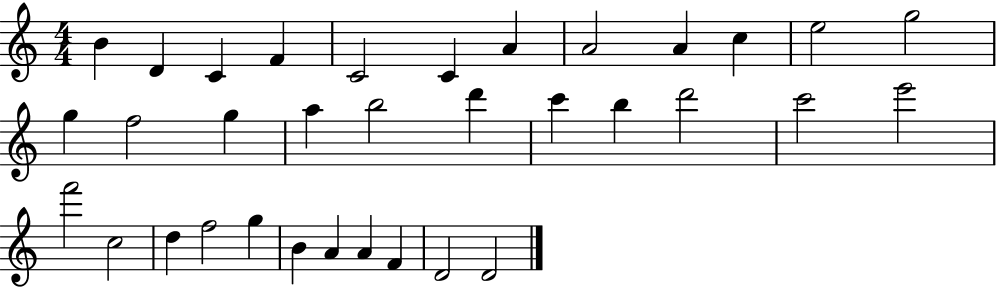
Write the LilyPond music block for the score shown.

{
  \clef treble
  \numericTimeSignature
  \time 4/4
  \key c \major
  b'4 d'4 c'4 f'4 | c'2 c'4 a'4 | a'2 a'4 c''4 | e''2 g''2 | \break g''4 f''2 g''4 | a''4 b''2 d'''4 | c'''4 b''4 d'''2 | c'''2 e'''2 | \break f'''2 c''2 | d''4 f''2 g''4 | b'4 a'4 a'4 f'4 | d'2 d'2 | \break \bar "|."
}